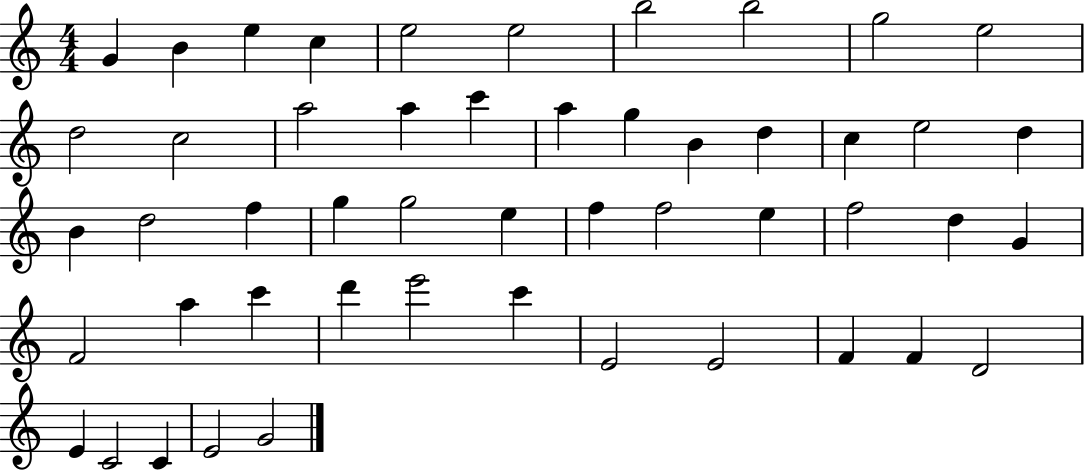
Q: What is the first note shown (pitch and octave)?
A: G4